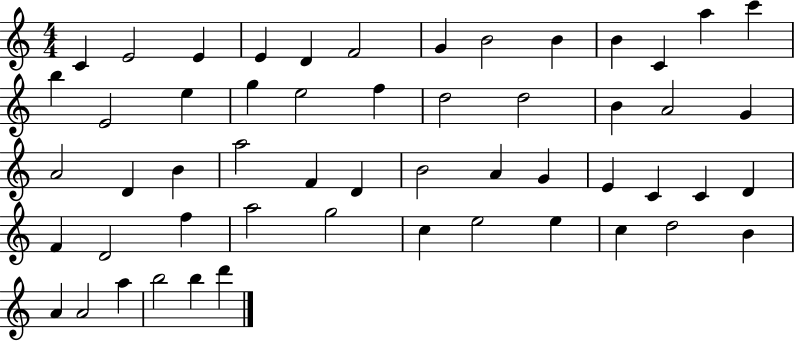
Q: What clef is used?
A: treble